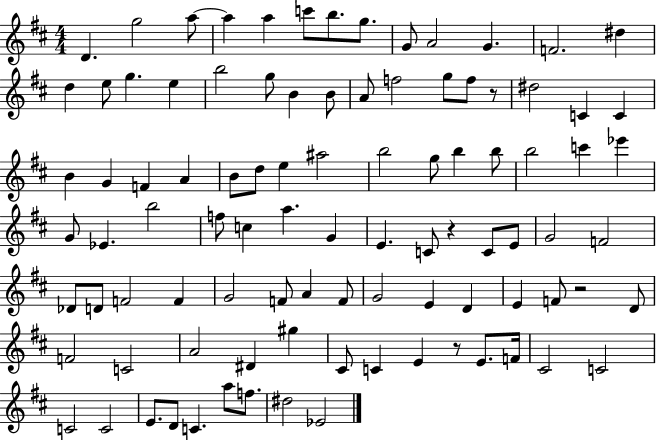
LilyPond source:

{
  \clef treble
  \numericTimeSignature
  \time 4/4
  \key d \major
  d'4. g''2 a''8~ | a''4 a''4 c'''8 b''8. g''8. | g'8 a'2 g'4. | f'2. dis''4 | \break d''4 e''8 g''4. e''4 | b''2 g''8 b'4 b'8 | a'8 f''2 g''8 f''8 r8 | dis''2 c'4 c'4 | \break b'4 g'4 f'4 a'4 | b'8 d''8 e''4 ais''2 | b''2 g''8 b''4 b''8 | b''2 c'''4 ees'''4 | \break g'8 ees'4. b''2 | f''8 c''4 a''4. g'4 | e'4. c'8 r4 c'8 e'8 | g'2 f'2 | \break des'8 d'8 f'2 f'4 | g'2 f'8 a'4 f'8 | g'2 e'4 d'4 | e'4 f'8 r2 d'8 | \break f'2 c'2 | a'2 dis'4 gis''4 | cis'8 c'4 e'4 r8 e'8. f'16 | cis'2 c'2 | \break c'2 c'2 | e'8. d'8 c'4. a''8 f''8. | dis''2 ees'2 | \bar "|."
}